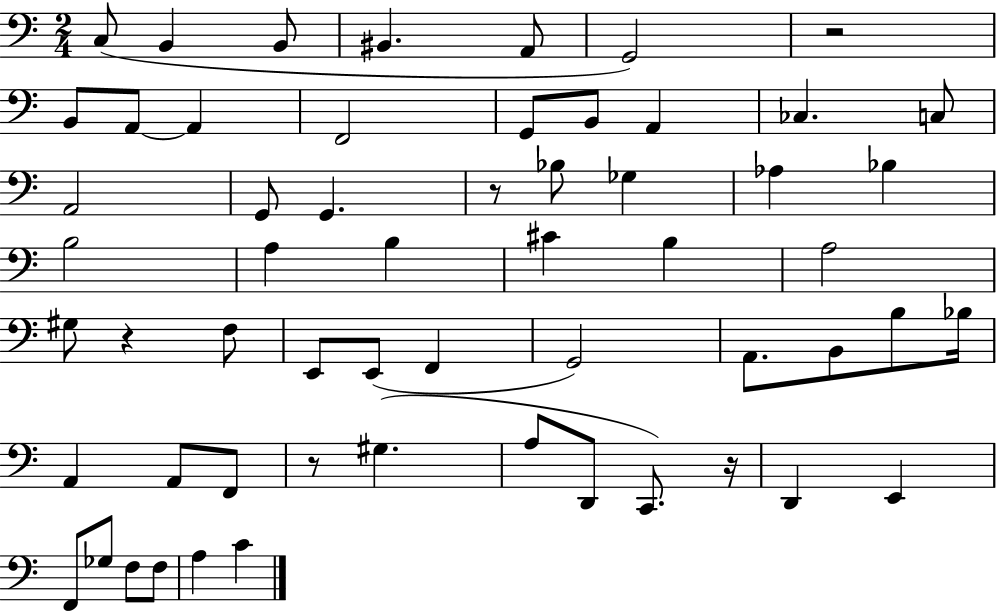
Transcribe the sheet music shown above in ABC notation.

X:1
T:
M:2/4
L:1/8
K:C clef=bass
(C, B,,2 B,, | ^B,,3 A,, | G,,4) | z4 |
B,, A,,- A,,2 | F,,4 | G,, B,, A,,2 | _C,3 =C, |
A,,4 | G,, G,,3 | z _B, _G,2 | _A,2 _B,2 |
B,4 | A,2 B,2 | ^C2 B,2 | A,4 |
^G, z2 F, | E,, (E,, F,,2 | G,,4) | A,,3/2 B,, B, _B,/2 |
A,,2 A,, F,, | z (^G,3 | A, D,, C,,3/2) z/2 | D,,2 E,,2 |
F,, _G, F, F, | A,2 C2 |]